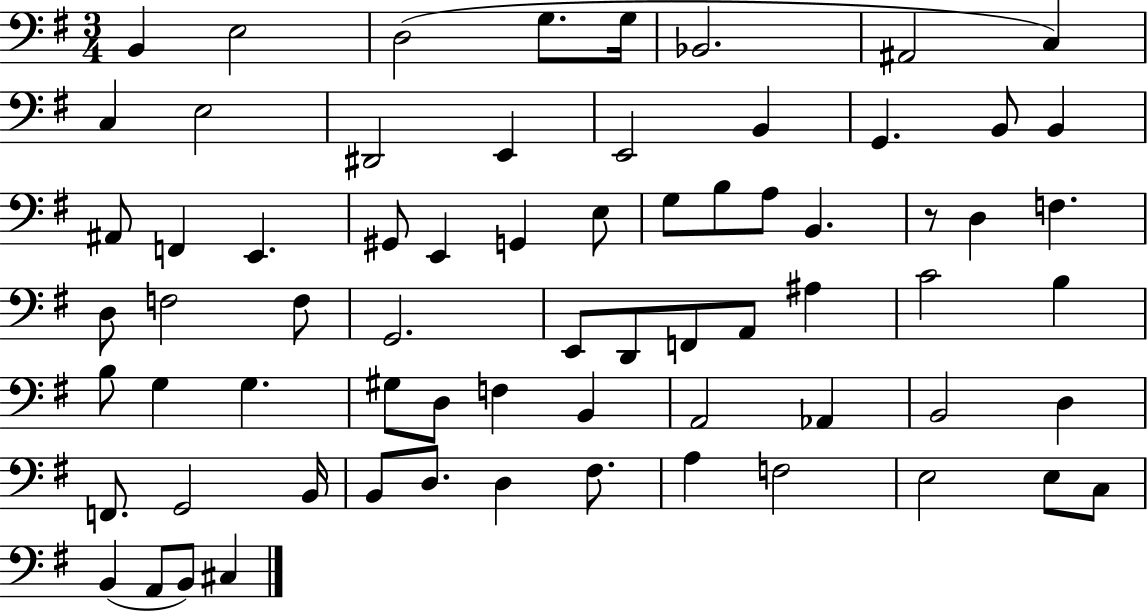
{
  \clef bass
  \numericTimeSignature
  \time 3/4
  \key g \major
  b,4 e2 | d2( g8. g16 | bes,2. | ais,2 c4) | \break c4 e2 | dis,2 e,4 | e,2 b,4 | g,4. b,8 b,4 | \break ais,8 f,4 e,4. | gis,8 e,4 g,4 e8 | g8 b8 a8 b,4. | r8 d4 f4. | \break d8 f2 f8 | g,2. | e,8 d,8 f,8 a,8 ais4 | c'2 b4 | \break b8 g4 g4. | gis8 d8 f4 b,4 | a,2 aes,4 | b,2 d4 | \break f,8. g,2 b,16 | b,8 d8. d4 fis8. | a4 f2 | e2 e8 c8 | \break b,4( a,8 b,8) cis4 | \bar "|."
}